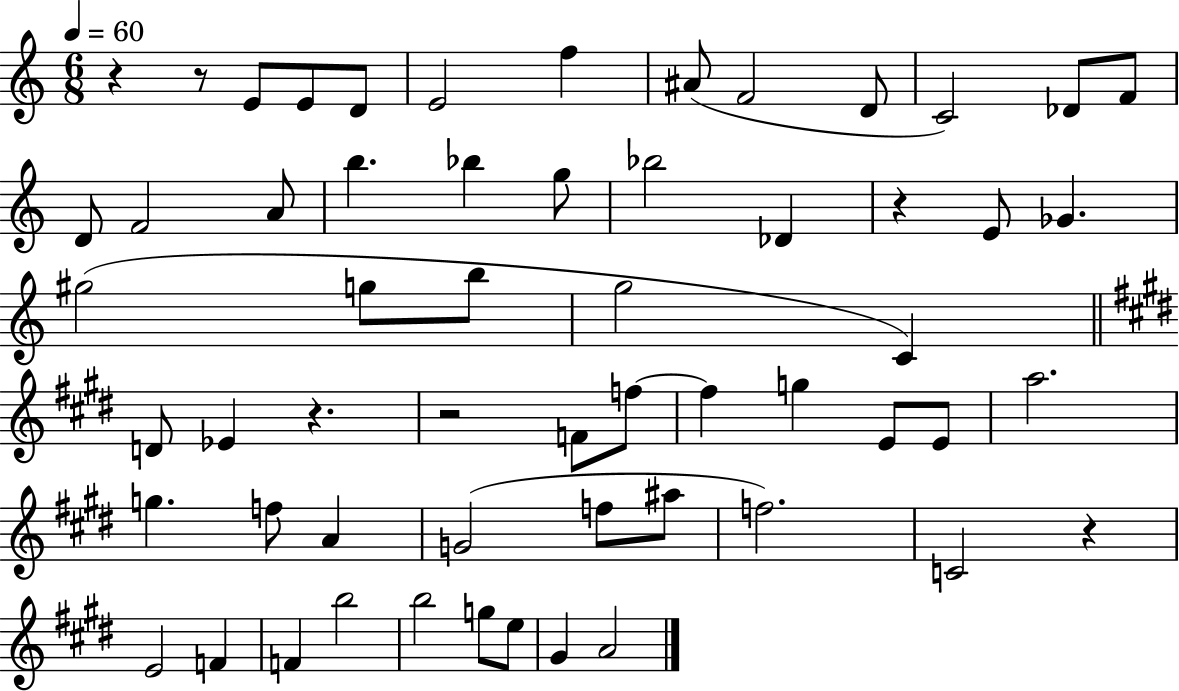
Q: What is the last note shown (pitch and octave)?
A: A4